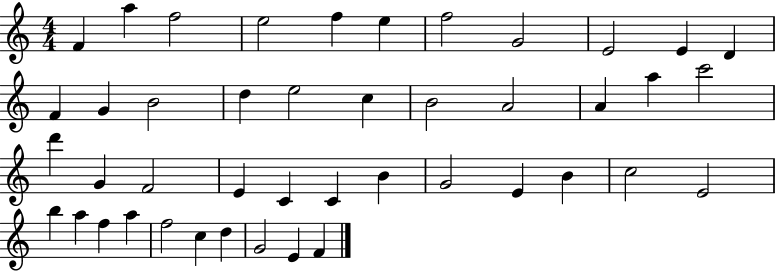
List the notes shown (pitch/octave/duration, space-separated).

F4/q A5/q F5/h E5/h F5/q E5/q F5/h G4/h E4/h E4/q D4/q F4/q G4/q B4/h D5/q E5/h C5/q B4/h A4/h A4/q A5/q C6/h D6/q G4/q F4/h E4/q C4/q C4/q B4/q G4/h E4/q B4/q C5/h E4/h B5/q A5/q F5/q A5/q F5/h C5/q D5/q G4/h E4/q F4/q